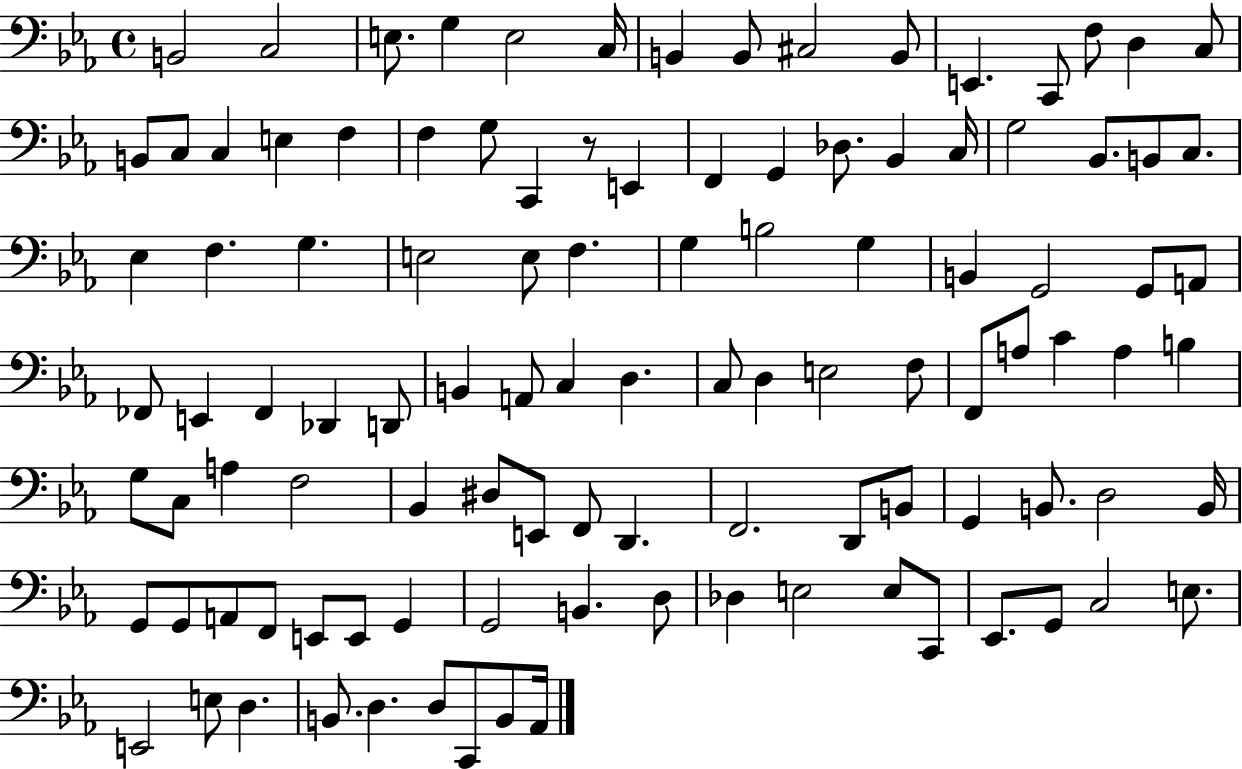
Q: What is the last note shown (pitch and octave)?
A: Ab2